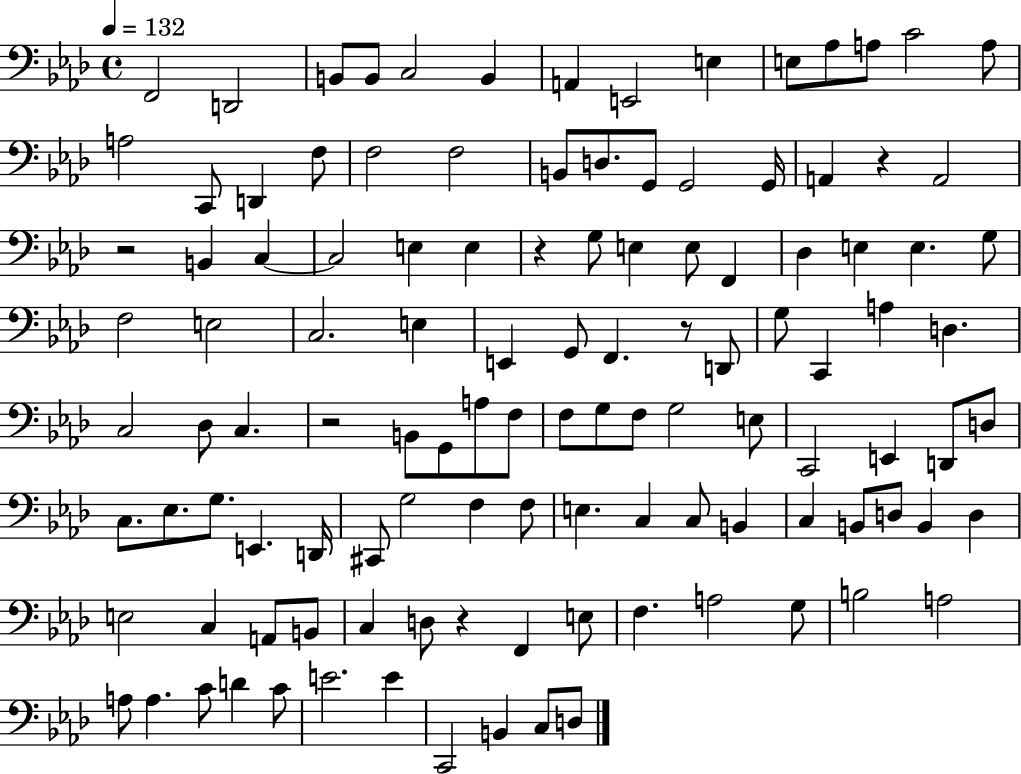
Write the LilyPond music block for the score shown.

{
  \clef bass
  \time 4/4
  \defaultTimeSignature
  \key aes \major
  \tempo 4 = 132
  f,2 d,2 | b,8 b,8 c2 b,4 | a,4 e,2 e4 | e8 aes8 a8 c'2 a8 | \break a2 c,8 d,4 f8 | f2 f2 | b,8 d8. g,8 g,2 g,16 | a,4 r4 a,2 | \break r2 b,4 c4~ | c2 e4 e4 | r4 g8 e4 e8 f,4 | des4 e4 e4. g8 | \break f2 e2 | c2. e4 | e,4 g,8 f,4. r8 d,8 | g8 c,4 a4 d4. | \break c2 des8 c4. | r2 b,8 g,8 a8 f8 | f8 g8 f8 g2 e8 | c,2 e,4 d,8 d8 | \break c8. ees8. g8. e,4. d,16 | cis,8 g2 f4 f8 | e4. c4 c8 b,4 | c4 b,8 d8 b,4 d4 | \break e2 c4 a,8 b,8 | c4 d8 r4 f,4 e8 | f4. a2 g8 | b2 a2 | \break a8 a4. c'8 d'4 c'8 | e'2. e'4 | c,2 b,4 c8 d8 | \bar "|."
}